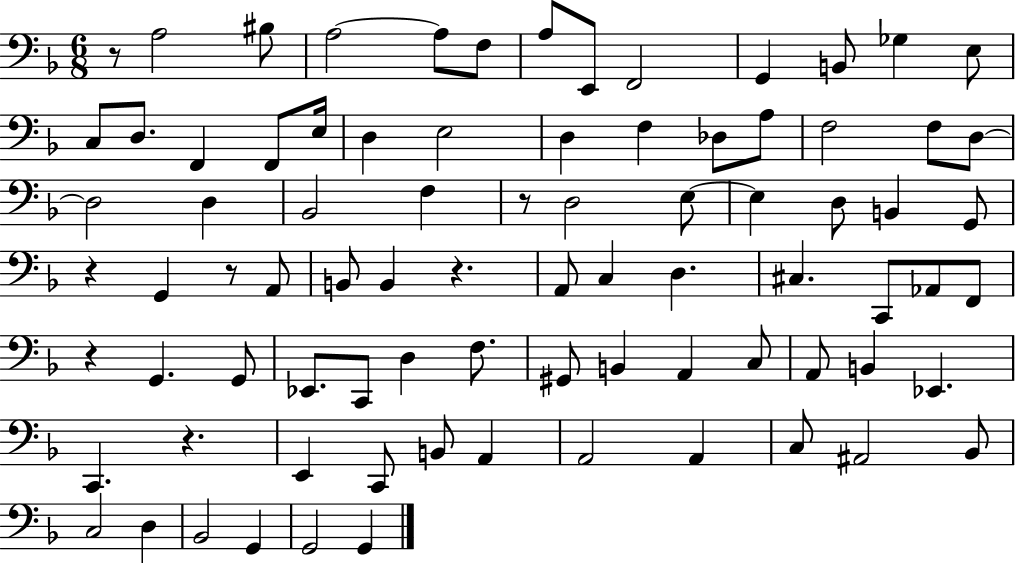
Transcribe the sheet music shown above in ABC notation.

X:1
T:
M:6/8
L:1/8
K:F clef=bass
z A,4 ^B, | A,4- A, F, | A, E,, F,,4 | G,,2 =B,, _G,2 E, |
C, D,3/2 F,,2 F,, E,/2 | D,2 E,4 | D,2 F,2 _D, A, | F,4 F, D,- |
D,4 D,2 | B,,4 F,2 | z D,4 E,- | E,2 D, =B,,2 G,, |
z2 G,,2 z A,, | =B,, =B,,2 z3 | A,, C,2 D,3 | ^C,3 =C,, _A,, F,, |
z2 G,,3 G,, | _E,,3/2 C,, D,2 F,3/2 | ^G,, =B,,2 A,,2 C, | A,, =B,,2 _E,,3 |
C,,3 z3 | E,,2 C,, =B,, A,,2 | A,,4 A,,2 | C, ^A,,4 B,, |
C,4 D,2 | B,,4 G,,2 | G,,4 G,,2 |]